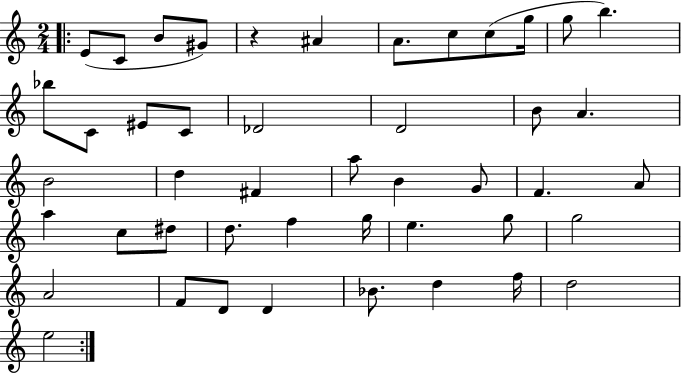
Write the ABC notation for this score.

X:1
T:
M:2/4
L:1/8
K:C
|: (E C B ^G) | z2 ^A2 | A3/2 c (c g/2 | g b3) |
_b C ^E C | _D4 | D4 | B A3 |
B4 | d2 ^F2 | a B2 G | F3 A |
a2 c ^d | d3/2 f2 g/2 | e3 g | g4 |
A4 | F D D2 | _B3/2 d2 f/2 | d4 |
e4 :|